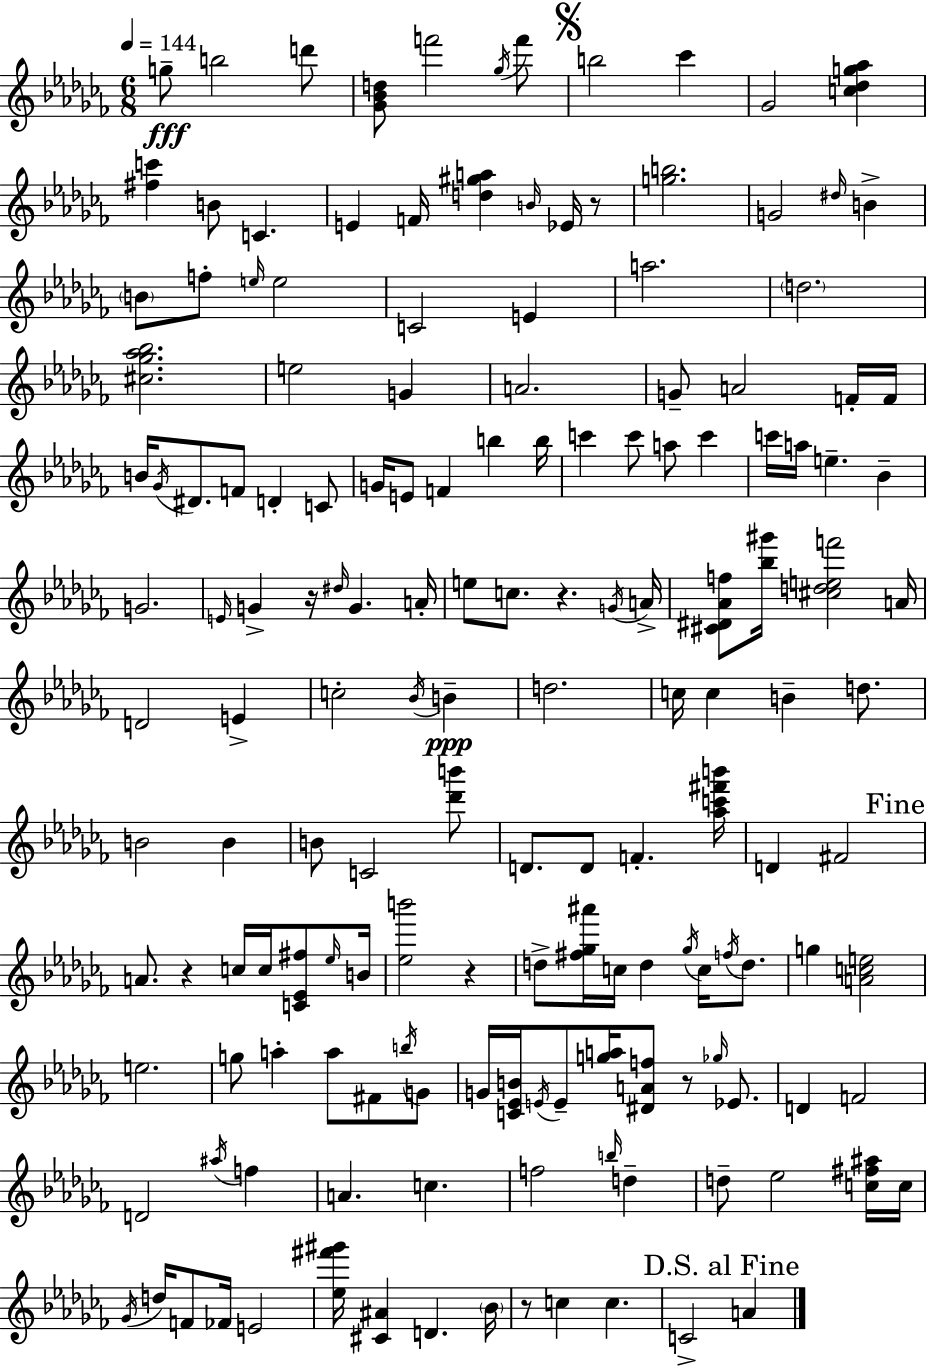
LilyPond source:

{
  \clef treble
  \numericTimeSignature
  \time 6/8
  \key aes \minor
  \tempo 4 = 144
  g''8--\fff b''2 d'''8 | <ges' bes' d''>8 f'''2 \acciaccatura { ges''16 } f'''8 | \mark \markup { \musicglyph "scripts.segno" } b''2 ces'''4 | ges'2 <c'' des'' g'' aes''>4 | \break <fis'' c'''>4 b'8 c'4. | e'4 f'16 <d'' gis'' a''>4 \grace { b'16 } ees'16 r8 | <g'' b''>2. | g'2 \grace { dis''16 } b'4-> | \break \parenthesize b'8 f''8-. \grace { e''16 } e''2 | c'2 e'4 | a''2. | \parenthesize d''2. | \break <cis'' ges'' aes'' bes''>2. | e''2 g'4 | a'2. | g'8-- a'2 f'16-. f'16 | \break b'16 \acciaccatura { ges'16 } dis'8. f'8 d'4-. c'8 | g'16 e'8 f'4 b''4 b''16 | c'''4 c'''8 a''8 c'''4 | c'''16 a''16 e''4.-- bes'4-- | \break g'2. | \grace { e'16 } g'4-> r16 \grace { dis''16 } g'4. a'16-. | e''8 c''8. r4. \acciaccatura { g'16 } a'16-> | <cis' dis' aes' f''>8 <bes'' gis'''>16 <cis'' d'' e'' f'''>2 a'16 | \break d'2 e'4-> | c''2-. \acciaccatura { bes'16 } b'4--\ppp | d''2. | c''16 c''4 b'4-- d''8. | \break b'2 b'4 | b'8 c'2 <des''' b'''>8 | d'8. d'8 f'4.-. <aes'' c''' fis''' b'''>16 | d'4 fis'2 | \break \once \override Score.RehearsalMark.break-visibility = #begin-of-line-invisible \once \override Score.RehearsalMark.self-alignment-X = #RIGHT \mark "Fine" a'8. r4 c''16 c''16 <c' ees' fis''>8 \grace { ees''16 } b'16 | <ees'' b'''>2 r4 | d''8-> <fis'' ges'' ais'''>16 c''16 d''4 \acciaccatura { ges''16 } c''16 \acciaccatura { f''16 } d''8. | g''4 <a' c'' e''>2 | \break e''2. | g''8 a''4-. a''8 fis'8 \acciaccatura { b''16 } g'8 | g'16 <c' ees' b'>16 \acciaccatura { e'16 } e'8-- <g'' a''>16 <dis' a' f''>8 r8 \grace { ges''16 } ees'8. | d'4 f'2 | \break d'2 \acciaccatura { ais''16 } f''4 | a'4. c''4. | f''2 \grace { b''16 } d''4-- | d''8-- ees''2 <c'' fis'' ais''>16 c''16 | \break \acciaccatura { ges'16 } d''16 f'8 fes'16 e'2 | <ees'' fis''' gis'''>16 <cis' ais'>4 d'4. \parenthesize bes'16 | r8 c''4 c''4. | c'2-> a'4 | \break \once \override Score.RehearsalMark.break-visibility = #begin-of-line-invisible \once \override Score.RehearsalMark.self-alignment-X = #RIGHT \mark "D.S. al Fine" \bar "|."
}